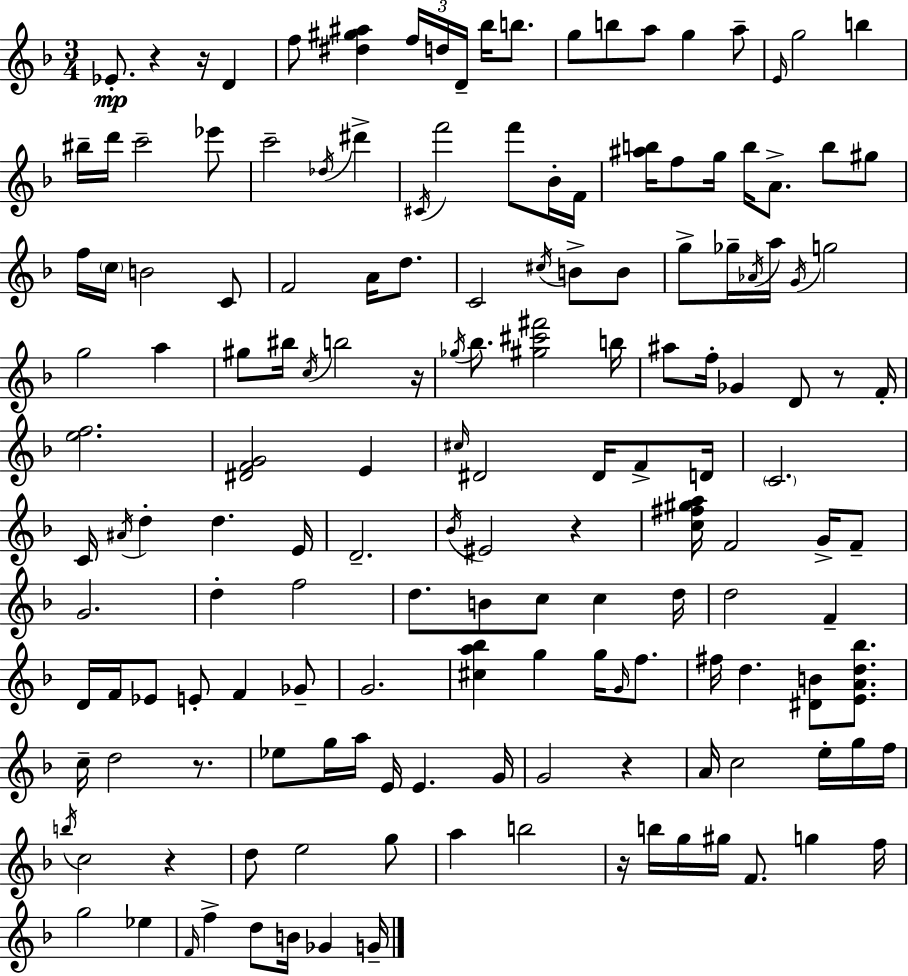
X:1
T:
M:3/4
L:1/8
K:Dm
!mp!._E3/2 z2 z/2 D2 | f [^d^g^a]2 (3f/2 =d/2 !tenuto!=D/2 b/2 =b3/2 | g =b a g2 !tenuto!a | {E/2} g4 =b2 |
!tenuto!^b/2 d'/2 !tenuto!c'4 _e' | !tenuto!c'4 {/_d/2} !accent!^d'2 | {/^C/2} f'4 f' .B/2 F/2 | [^a=b]/2 f g/2 =b/2 !accent!=A3/2 =b ^g |
f/2 c/2 =B4 C | F4 A/2 d3/2 | C4 {/^c/2} !accent!=B =B | !accent!g !tenuto!_g/2 {/_A/2} =a/2 {/=G/2} =g4 |
g4 a2 | ^g ^b/2 {/c/2} =b4 z/2 | {/_g/2} b3/2 [^g^c'^f']4 =b/2 | ^a .f/2 _G2 D z .F/2 |
[ef]6 | [^DFG]4 E2 | {^c/2} ^D4 ^D/2 !accent!F =D/2 | C6 |
C/2 {/^A/2} .d2 d3 E/2 | !tenuto!D6 | {/B/2} ^E4 z2 | [c^f^ga]/2 =F4 !accent!=G/2 !tenuto!=F |
G6 | .d2 f4 | d3/2 =B c c2 d/2 | d4 !tenuto!F2 |
D/2 F/2 _E .=E F2 !tenuto!_G | G6 | [^cab]2 g2 g/2 {G/2} f3/2 | ^f/2 d3 [^D=B] [EA=d_b]3/2 |
!tenuto!c/2 d4 z3/2 | _e g/2 a/2 =E/2 =E3 G/2 | G4 z2 | A/2 c4 .e/2 g/2 f/2 |
{/=b/2} c4 z2 | d e4 g | a2 =b4 | z/2 =b/2 g/2 ^g/2 F3/2 =g2 f/2 |
g4 _e2 | {F/2} !accent!f2 d =B/2 _G2 !tenuto!=G/2 |]